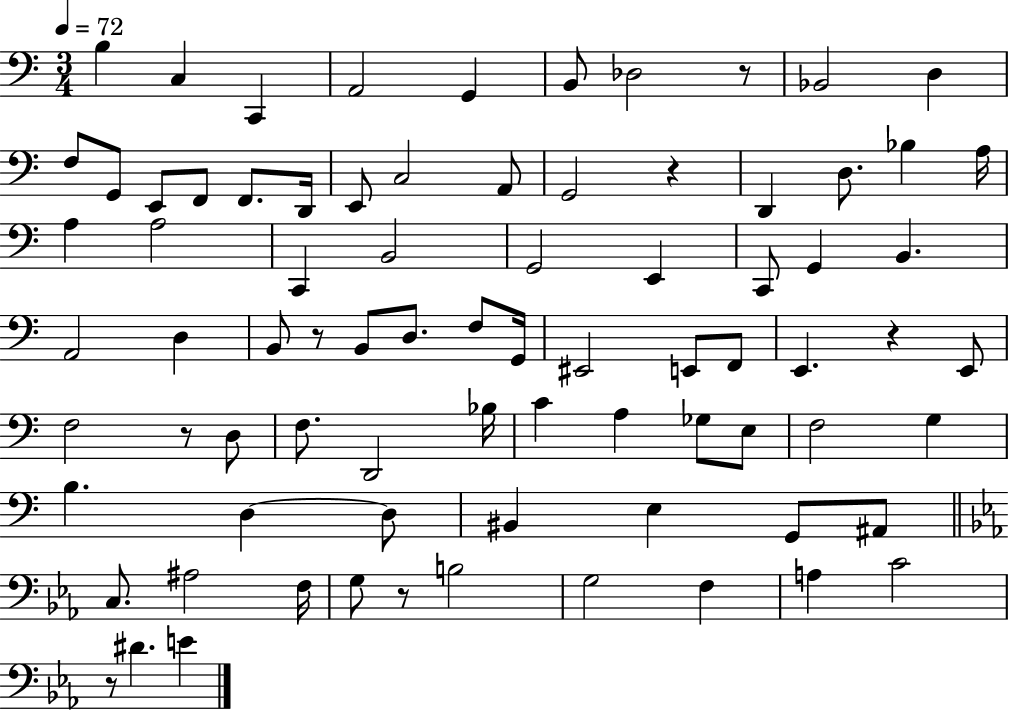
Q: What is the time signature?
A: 3/4